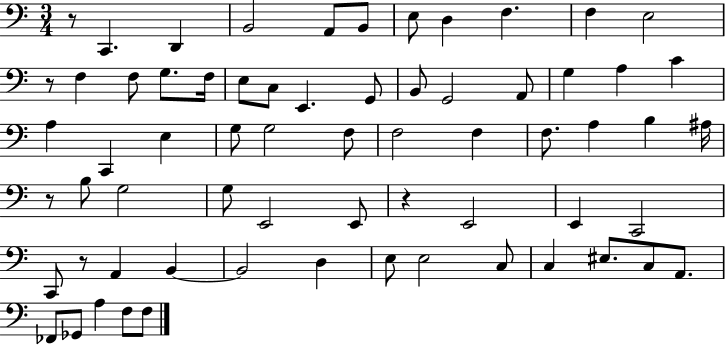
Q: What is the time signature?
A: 3/4